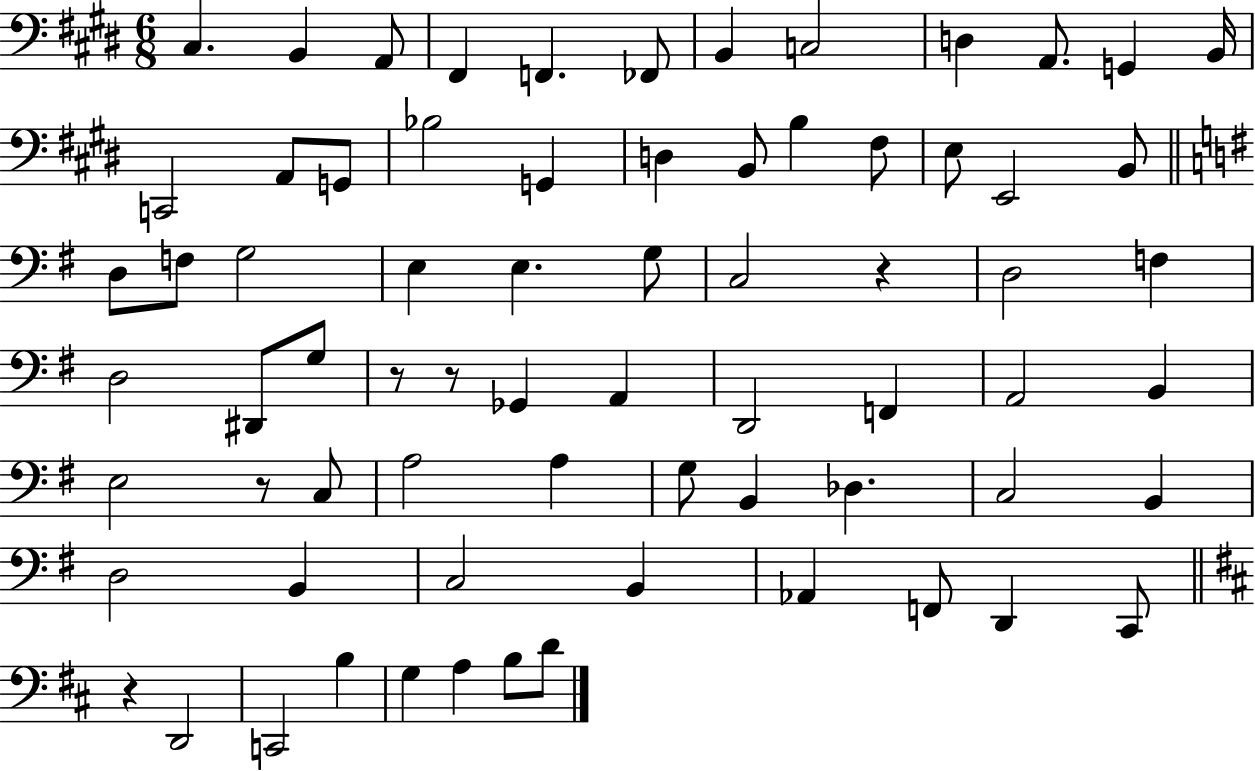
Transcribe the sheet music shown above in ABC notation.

X:1
T:
M:6/8
L:1/8
K:E clef=bass
C,3 B,,2 A,, | F,,2 =F,,3 _F,, | B,,2 =C,4 | =D,2 A,,3/2 =G,,2 B,,/2 |
=C,,4 A,, =G,, | _B,4 =G,,2 | =D,2 B,, B,2 F, | E, E,,4 B,, ||
K:Em clef=bass
D, =F, G,4 | E,2 E,3 G, | C,4 z2 | D,4 =F,2 |
D,4 ^D,, G, | z z _G,,2 A,,2 | D,,4 =F,,2 | A,,4 B,,2 |
E,4 z C, | A,4 A,2 | G, B,,2 _D,3 | C,4 B,,2 |
D,4 B,,2 | C,4 B,,2 | _A,,2 =F,, D,,2 C,, ||
K:D clef=bass
z2 D,,4 | =C,,4 B,2 | G,2 A,2 B, D |]